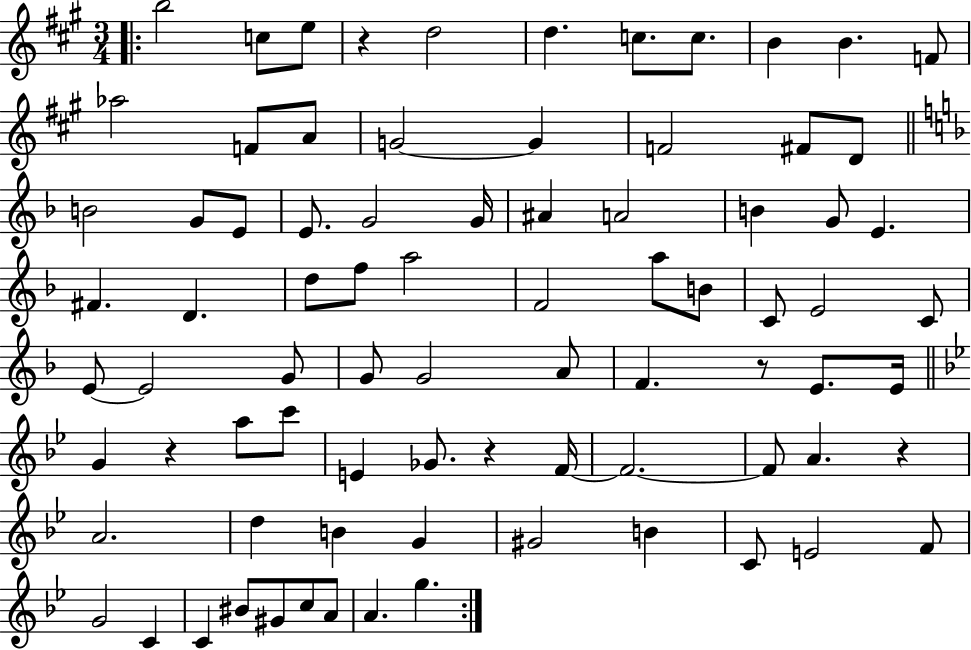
X:1
T:
M:3/4
L:1/8
K:A
|: b4 =c e | z2 d4 | d3 =c3/2 =c3/2 | B2 B3 =F |
_a4 =F =A | =G4- =G2 | =F4 ^F D ||
K:F
=B4 G E | E3/2 G4 G/2 | ^A2 =A4 | =B2 G E3 |
^F3 D3 | d f a4 | F4 a =B | C E4 C |
E- E4 G | G G4 A | F3 z E3/2 E/2 ||
K:Bb
G2 z2 a c' | =E2 _G3/2 z2 F/2- | F6- | F A3 z2 |
A6 | d2 =B2 G2 | ^G4 =B2 | C =E4 F |
G4 C2 | C2 ^B ^G c A | A3 g3 :|